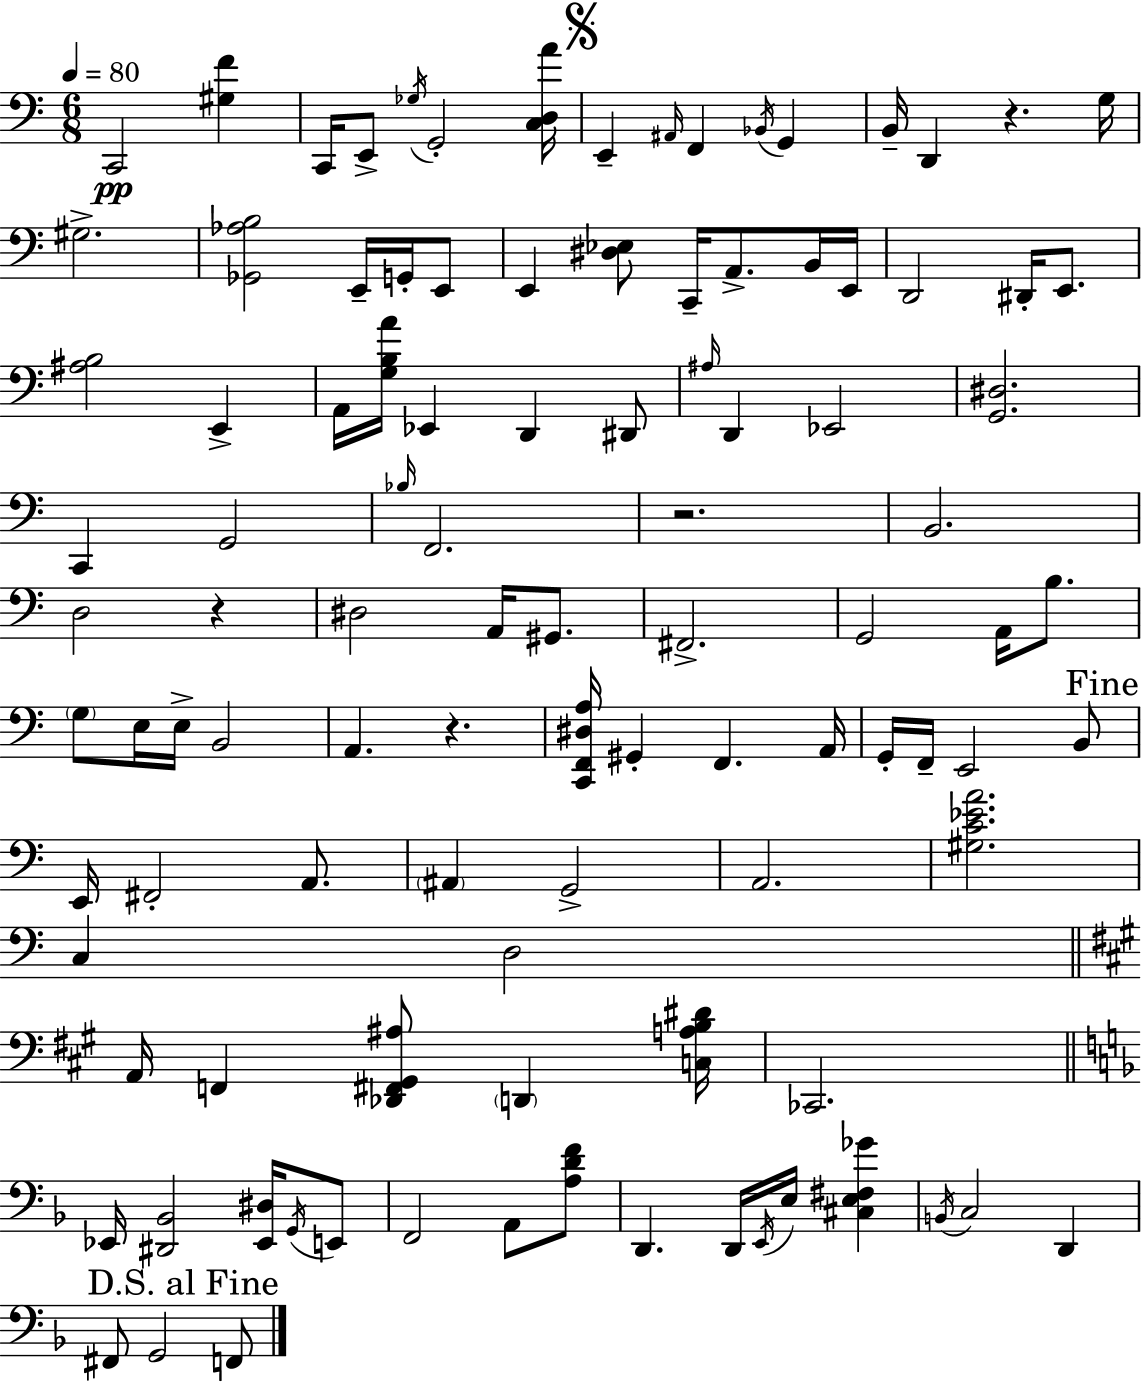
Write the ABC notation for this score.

X:1
T:
M:6/8
L:1/8
Q:1/4=80
K:Am clef=bass
!pp!C,,4 [^G,F]2 | C,,/2 !accent!E,, {/_G,/2} .=G,,4 [C,D,A]/2 !segno!| !tenuto!E,,2 {^A,,/2} F,,2 {/_B,,/2} G,,2 | !tenuto!B,,/2 D,,2 z3 G,/2 |
!accent!^G,6 | [_G,,_A,B,]4 !tenuto!E,,/2 .=G,,/2 E,, | E,,2 [^D,_E,] !tenuto!C,,/2 !accent!A,,3/2 B,,/2 =E,,/2 | D,,4 .^D,,/2 E,,3/2 |
[^A,B,]4 !accent!E,,2 | A,,/2 [G,B,A]/2 _E,,2 D,,2 ^D,, | {^A,/2} D,,2 _E,,4 | [G,,^D,]6 |
C,,2 G,,4 | {_B,/2} F,,6 | z6 | B,,6 |
D,4 z2 | ^D,4 A,,/2 ^G,,3/2 | !accent!^F,,6 | G,,4 A,,/2 B,3/2 |
G, E,/2 !accent!E,/2 B,,4 | A,,3 z3 | [C,,F,,^D,A,]/2 .^G,,2 F,,3 A,,/2 | .G,,/2 !tenuto!F,,/2 E,,4 B,, "^Fine"|
E,,/2 .^F,,4 A,,3/2 | ^A,,2 !accent!G,,4 | A,,6 | [^G,C_EA]6 |
C,2 D,4 ||
K:A clef=bass
A,,/2 =F,,2 [_D,,^F,,G,,^A,] =D,,2 [=C,=A,B,^D]/2 | _C,,6 ||
K:Dm clef=bass
_E,,/2 [^D,,B,,]4 [_E,,^D,]/2 {/G,,/2} =E,, | F,,4 A,, [A,DF] | D,,3 D,,/2 {/E,,/2} E,/2 [^C,E,^F,_G]2 | {/=B,,/2} C,4 D,,2 |
^F,, G,,4 =F,, "^D.S. al Fine"|]